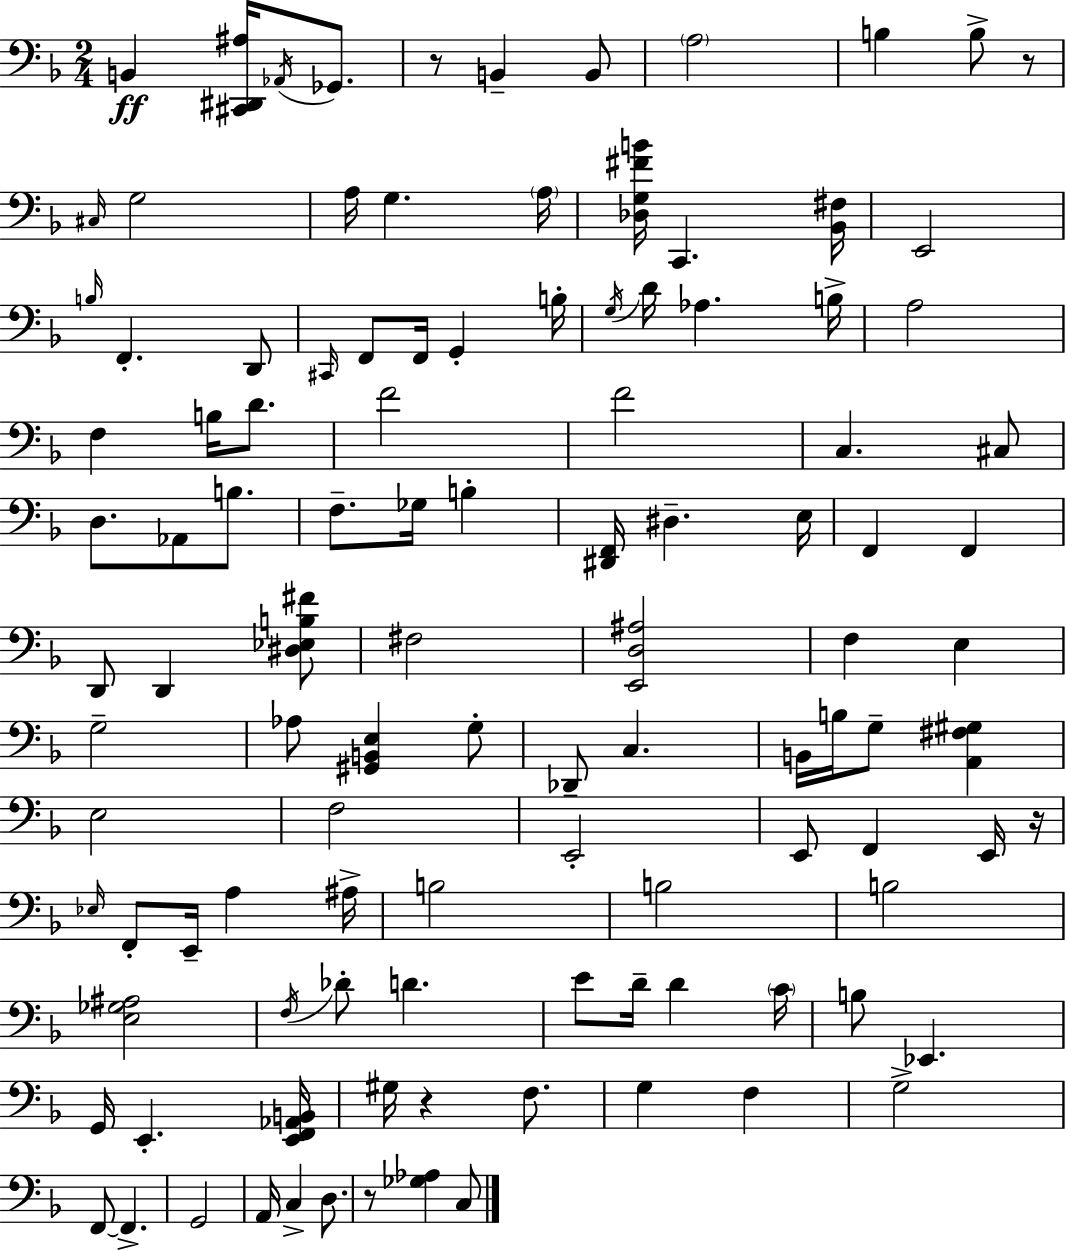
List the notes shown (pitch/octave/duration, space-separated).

B2/q [C#2,D#2,A#3]/s {Ab2/s} Gb2/e. R/e B2/q B2/e A3/h B3/q B3/e R/e {C#3/s} G3/h A3/s G3/q. A3/s [Db3,G3,F#4,B4]/s C2/q. [Bb2,F#3]/s E2/h {B3/s} F2/q. D2/e {C#2/s} F2/e F2/s G2/q B3/s {G3/s} D4/s Ab3/q. B3/s A3/h F3/q B3/s D4/e. F4/h F4/h C3/q. C#3/e D3/e. Ab2/e B3/e. F3/e. Gb3/s B3/q [D#2,F2]/s D#3/q. E3/s F2/q F2/q D2/e D2/q [D#3,Eb3,B3,F#4]/e F#3/h [E2,D3,A#3]/h F3/q E3/q G3/h Ab3/e [G#2,B2,E3]/q G3/e Db2/e C3/q. B2/s B3/s G3/e [A2,F#3,G#3]/q E3/h F3/h E2/h E2/e F2/q E2/s R/s {Eb3/s} F2/e E2/s A3/q A#3/s B3/h B3/h B3/h [E3,Gb3,A#3]/h {F3/s} Db4/e D4/q. E4/e D4/s D4/q C4/s B3/e Eb2/q. G2/s E2/q. [E2,F2,Ab2,B2]/s G#3/s R/q F3/e. G3/q F3/q G3/h F2/e F2/q. G2/h A2/s C3/q D3/e. R/e [Gb3,Ab3]/q C3/e